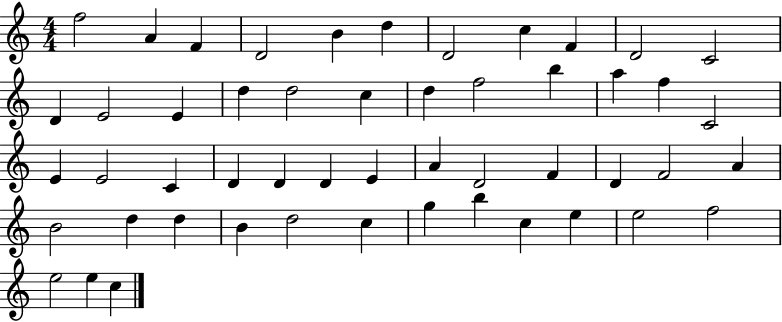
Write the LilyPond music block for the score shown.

{
  \clef treble
  \numericTimeSignature
  \time 4/4
  \key c \major
  f''2 a'4 f'4 | d'2 b'4 d''4 | d'2 c''4 f'4 | d'2 c'2 | \break d'4 e'2 e'4 | d''4 d''2 c''4 | d''4 f''2 b''4 | a''4 f''4 c'2 | \break e'4 e'2 c'4 | d'4 d'4 d'4 e'4 | a'4 d'2 f'4 | d'4 f'2 a'4 | \break b'2 d''4 d''4 | b'4 d''2 c''4 | g''4 b''4 c''4 e''4 | e''2 f''2 | \break e''2 e''4 c''4 | \bar "|."
}